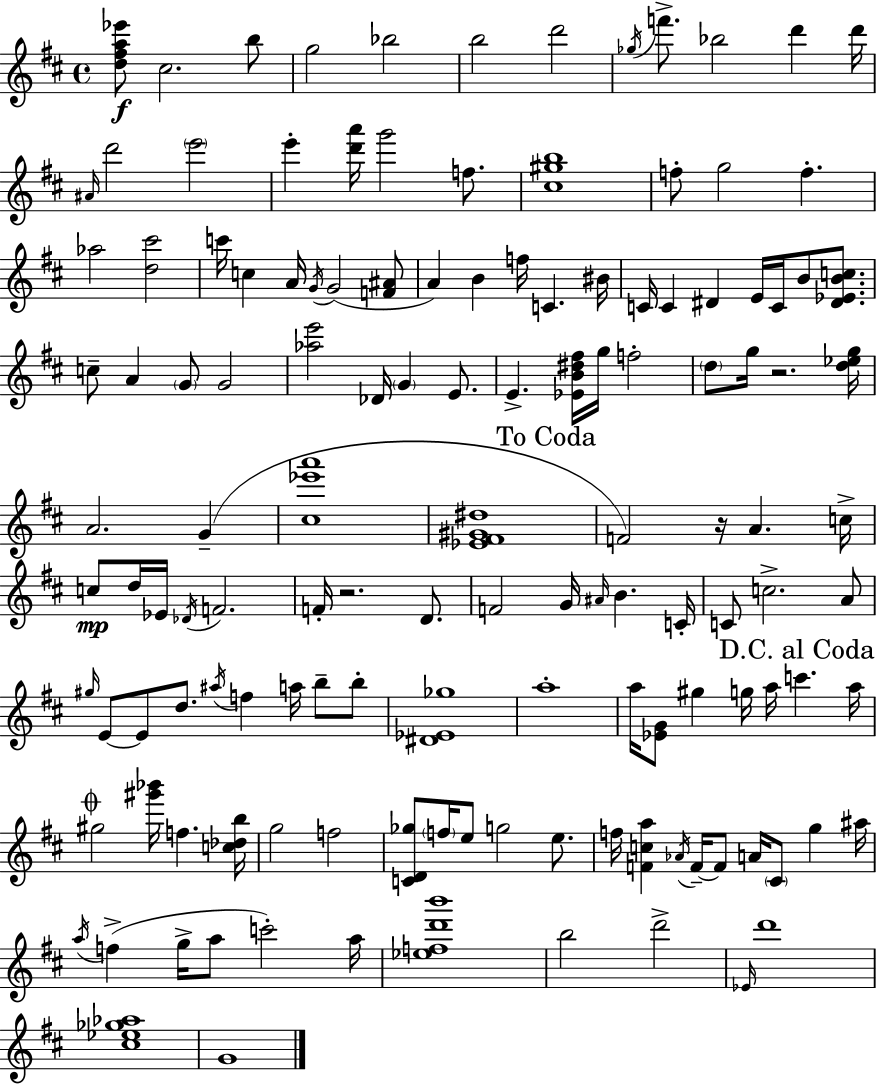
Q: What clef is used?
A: treble